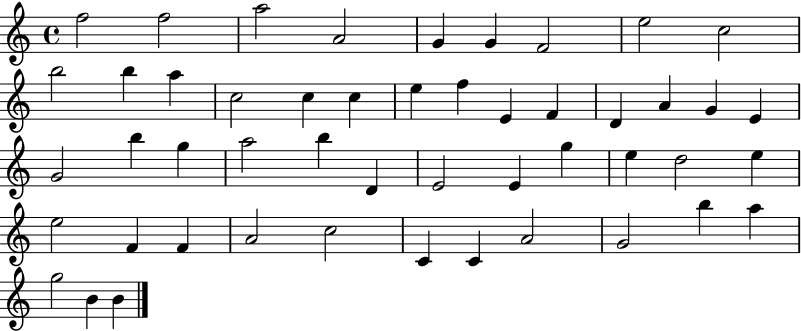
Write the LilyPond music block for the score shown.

{
  \clef treble
  \time 4/4
  \defaultTimeSignature
  \key c \major
  f''2 f''2 | a''2 a'2 | g'4 g'4 f'2 | e''2 c''2 | \break b''2 b''4 a''4 | c''2 c''4 c''4 | e''4 f''4 e'4 f'4 | d'4 a'4 g'4 e'4 | \break g'2 b''4 g''4 | a''2 b''4 d'4 | e'2 e'4 g''4 | e''4 d''2 e''4 | \break e''2 f'4 f'4 | a'2 c''2 | c'4 c'4 a'2 | g'2 b''4 a''4 | \break g''2 b'4 b'4 | \bar "|."
}